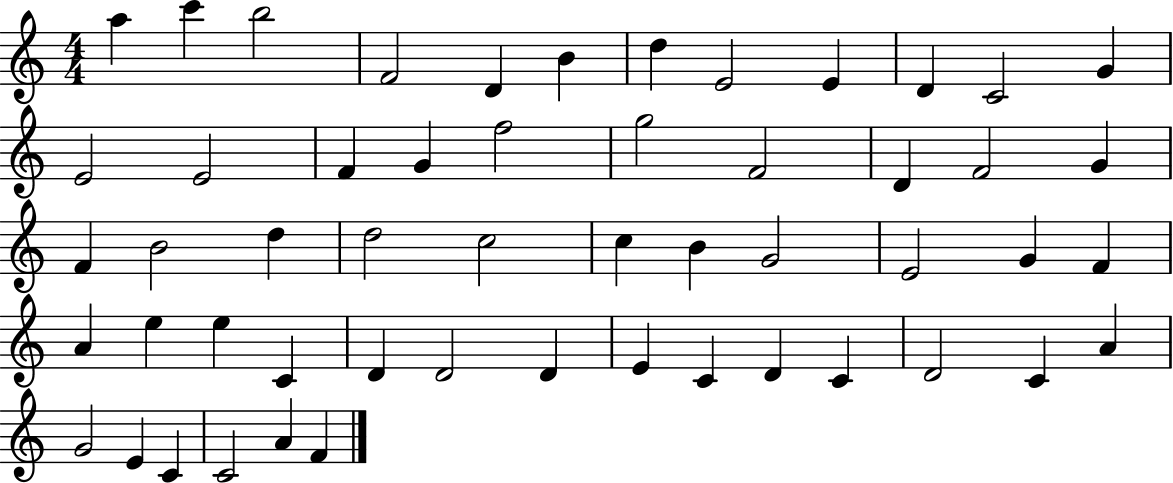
A5/q C6/q B5/h F4/h D4/q B4/q D5/q E4/h E4/q D4/q C4/h G4/q E4/h E4/h F4/q G4/q F5/h G5/h F4/h D4/q F4/h G4/q F4/q B4/h D5/q D5/h C5/h C5/q B4/q G4/h E4/h G4/q F4/q A4/q E5/q E5/q C4/q D4/q D4/h D4/q E4/q C4/q D4/q C4/q D4/h C4/q A4/q G4/h E4/q C4/q C4/h A4/q F4/q